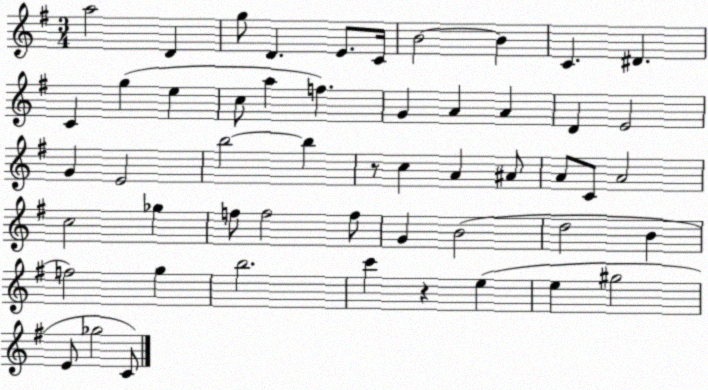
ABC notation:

X:1
T:
M:3/4
L:1/8
K:G
a4 D2 | g D3 E3/2 C/2 | B4- B2 | C3 ^D3 |
C2 (g2 e2 | c a2 =f3) | G2 A2 A2 | D2 E4 |
G2 E4 | b4- b2 | z c2 A2 ^A | A C A4 |
c4 _g2 | =f =f4 =f | G2 (B4 | d4 B2 |
=f4) g2 | b6 | c'2 z2 (e2 | e2 ^g4 |
E _g4 C) |]